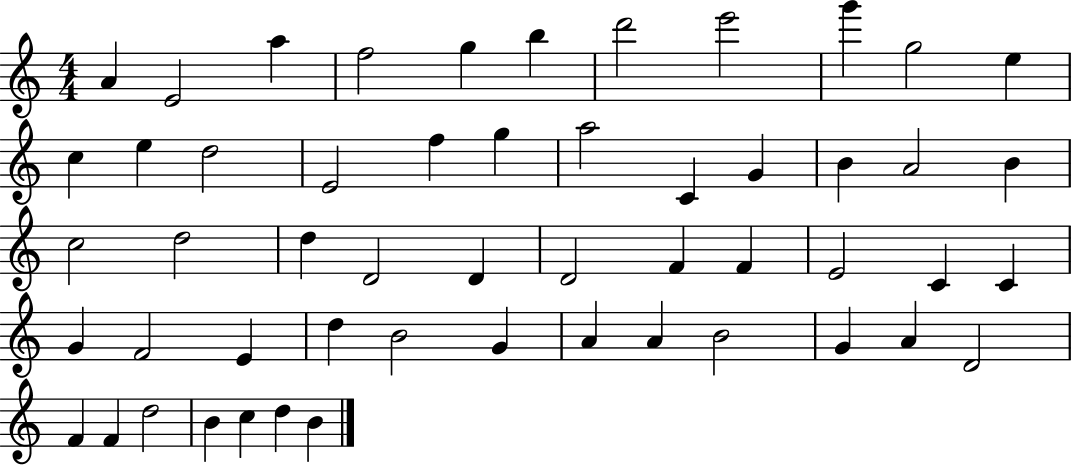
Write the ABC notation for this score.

X:1
T:
M:4/4
L:1/8
K:C
A2 E4 a2 | f4 g2 b2 | d'4 e'4 | g'2 g4 e2 |
c2 e2 d4 | E4 f2 g2 | a4 C2 G2 | B2 A4 B2 |
c4 d4 | d2 D4 D2 | D4 F2 F2 | E4 C2 C2 |
G2 F4 E2 | d2 B4 G2 | A2 A2 B4 | G2 A2 D4 |
F2 F2 d4 | B2 c2 d2 B2 |]